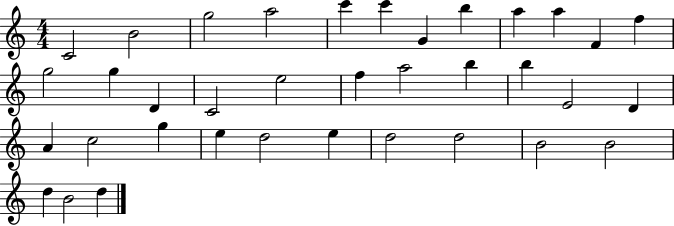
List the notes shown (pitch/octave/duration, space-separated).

C4/h B4/h G5/h A5/h C6/q C6/q G4/q B5/q A5/q A5/q F4/q F5/q G5/h G5/q D4/q C4/h E5/h F5/q A5/h B5/q B5/q E4/h D4/q A4/q C5/h G5/q E5/q D5/h E5/q D5/h D5/h B4/h B4/h D5/q B4/h D5/q